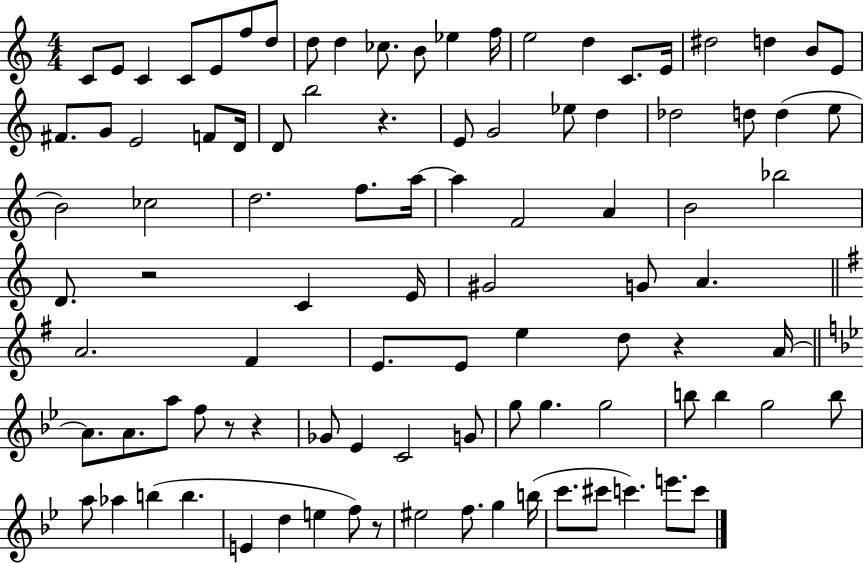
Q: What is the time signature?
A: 4/4